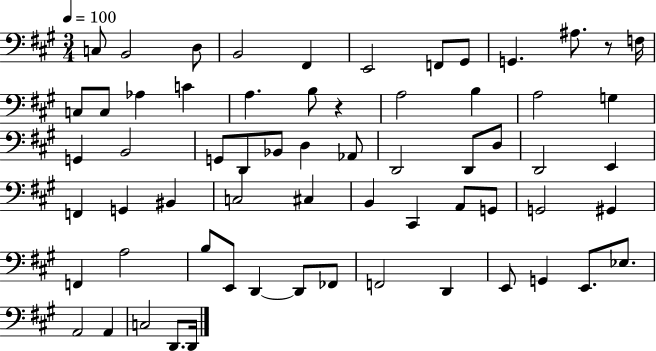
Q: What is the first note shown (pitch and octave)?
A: C3